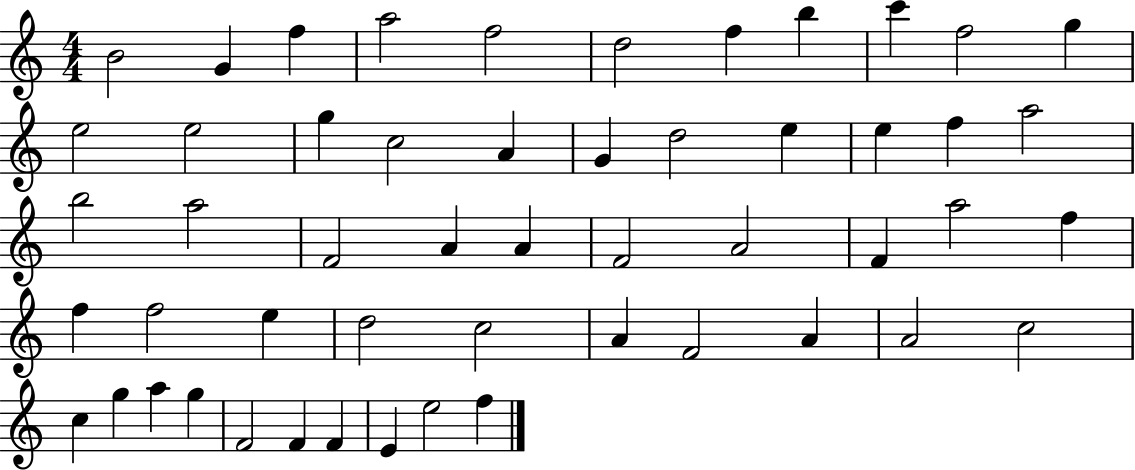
{
  \clef treble
  \numericTimeSignature
  \time 4/4
  \key c \major
  b'2 g'4 f''4 | a''2 f''2 | d''2 f''4 b''4 | c'''4 f''2 g''4 | \break e''2 e''2 | g''4 c''2 a'4 | g'4 d''2 e''4 | e''4 f''4 a''2 | \break b''2 a''2 | f'2 a'4 a'4 | f'2 a'2 | f'4 a''2 f''4 | \break f''4 f''2 e''4 | d''2 c''2 | a'4 f'2 a'4 | a'2 c''2 | \break c''4 g''4 a''4 g''4 | f'2 f'4 f'4 | e'4 e''2 f''4 | \bar "|."
}